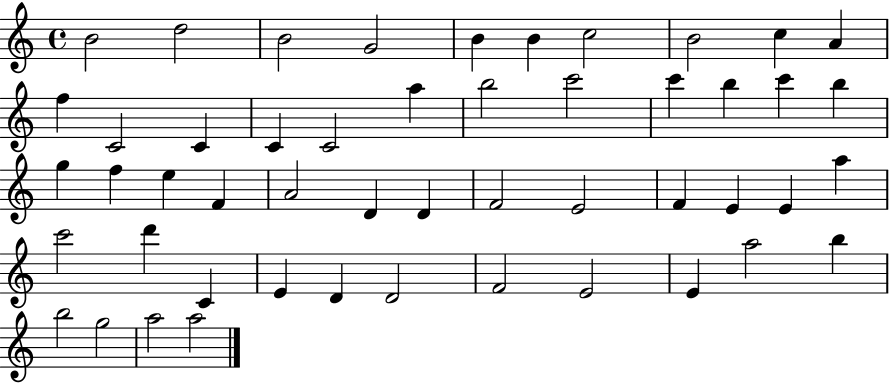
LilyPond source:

{
  \clef treble
  \time 4/4
  \defaultTimeSignature
  \key c \major
  b'2 d''2 | b'2 g'2 | b'4 b'4 c''2 | b'2 c''4 a'4 | \break f''4 c'2 c'4 | c'4 c'2 a''4 | b''2 c'''2 | c'''4 b''4 c'''4 b''4 | \break g''4 f''4 e''4 f'4 | a'2 d'4 d'4 | f'2 e'2 | f'4 e'4 e'4 a''4 | \break c'''2 d'''4 c'4 | e'4 d'4 d'2 | f'2 e'2 | e'4 a''2 b''4 | \break b''2 g''2 | a''2 a''2 | \bar "|."
}